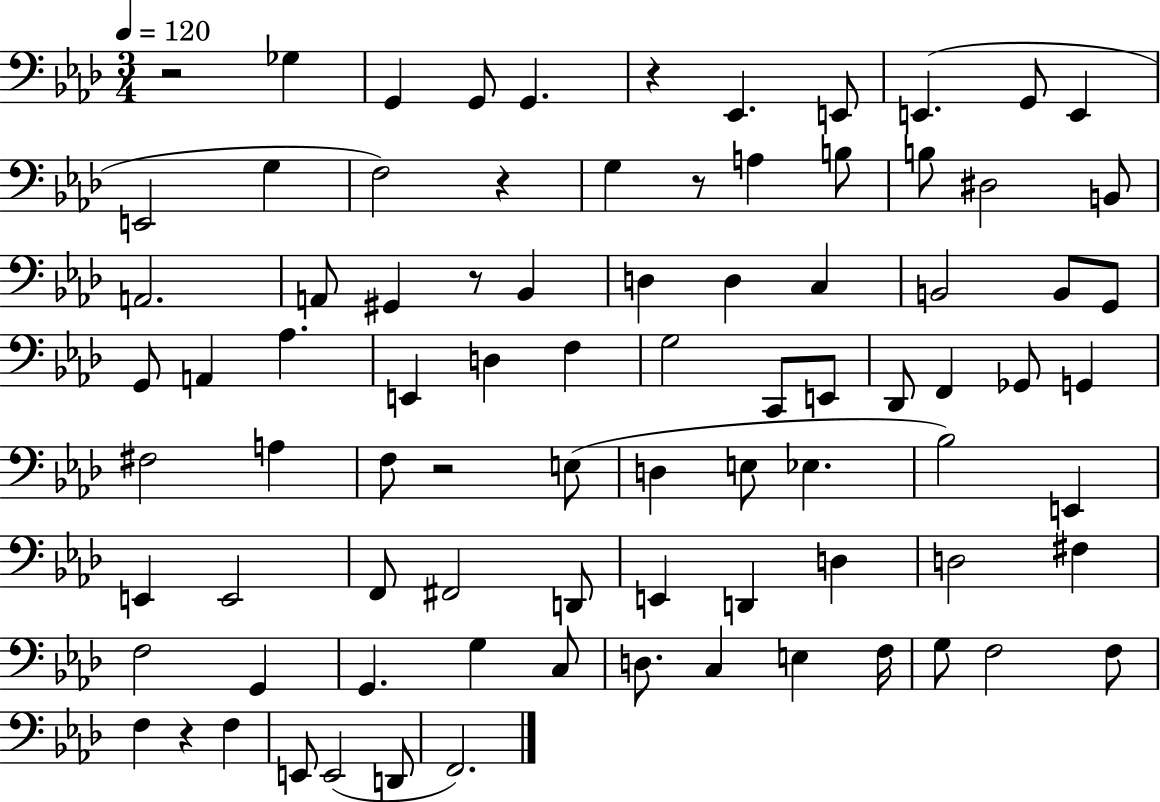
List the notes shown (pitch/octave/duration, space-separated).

R/h Gb3/q G2/q G2/e G2/q. R/q Eb2/q. E2/e E2/q. G2/e E2/q E2/h G3/q F3/h R/q G3/q R/e A3/q B3/e B3/e D#3/h B2/e A2/h. A2/e G#2/q R/e Bb2/q D3/q D3/q C3/q B2/h B2/e G2/e G2/e A2/q Ab3/q. E2/q D3/q F3/q G3/h C2/e E2/e Db2/e F2/q Gb2/e G2/q F#3/h A3/q F3/e R/h E3/e D3/q E3/e Eb3/q. Bb3/h E2/q E2/q E2/h F2/e F#2/h D2/e E2/q D2/q D3/q D3/h F#3/q F3/h G2/q G2/q. G3/q C3/e D3/e. C3/q E3/q F3/s G3/e F3/h F3/e F3/q R/q F3/q E2/e E2/h D2/e F2/h.